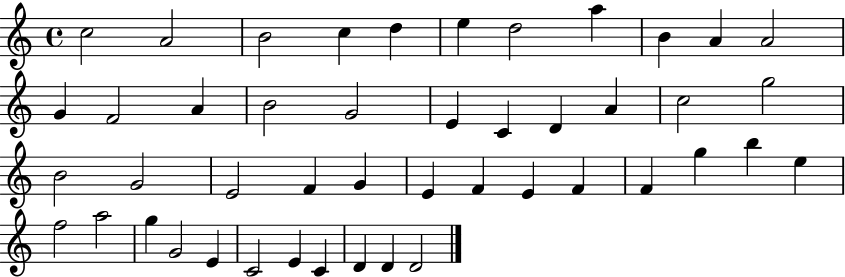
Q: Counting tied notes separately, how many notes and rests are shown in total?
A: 46